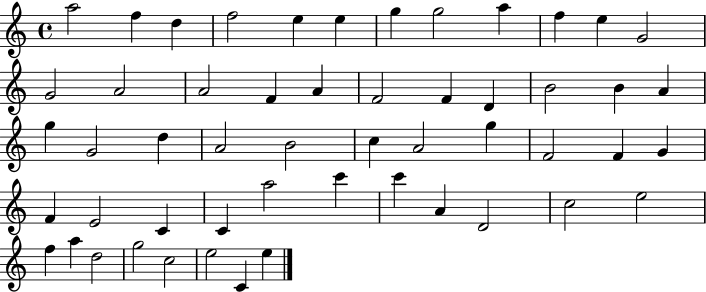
A5/h F5/q D5/q F5/h E5/q E5/q G5/q G5/h A5/q F5/q E5/q G4/h G4/h A4/h A4/h F4/q A4/q F4/h F4/q D4/q B4/h B4/q A4/q G5/q G4/h D5/q A4/h B4/h C5/q A4/h G5/q F4/h F4/q G4/q F4/q E4/h C4/q C4/q A5/h C6/q C6/q A4/q D4/h C5/h E5/h F5/q A5/q D5/h G5/h C5/h E5/h C4/q E5/q